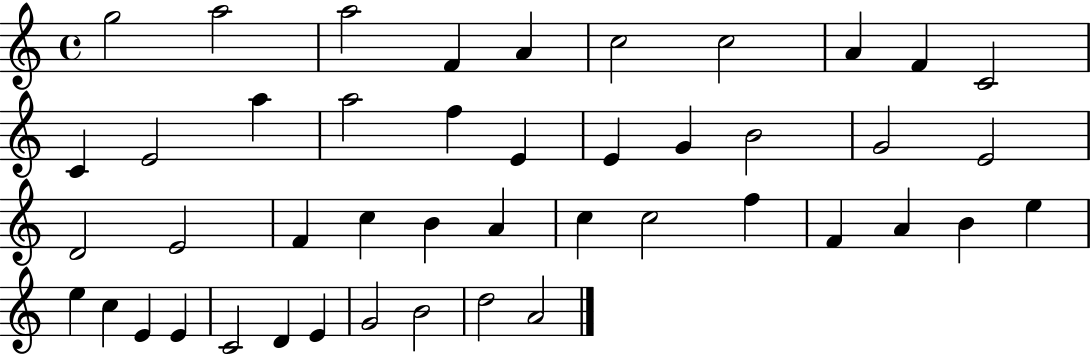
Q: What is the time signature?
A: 4/4